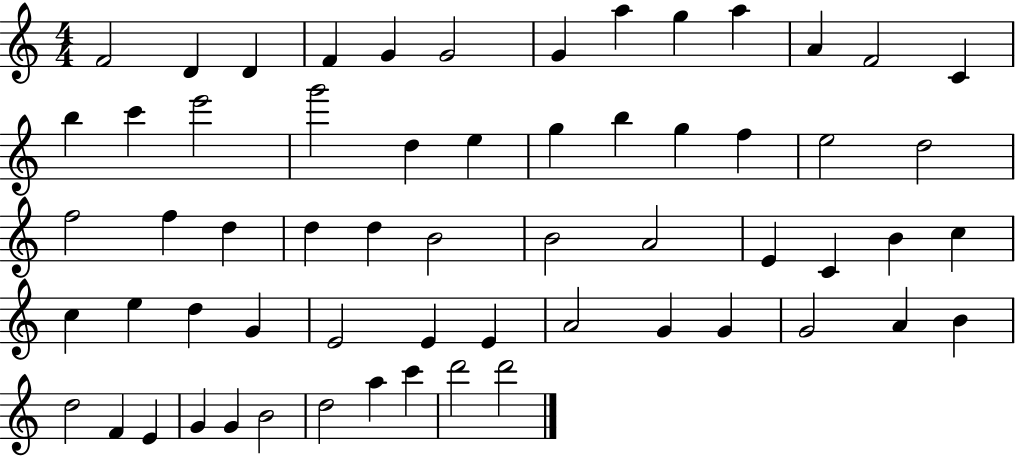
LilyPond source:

{
  \clef treble
  \numericTimeSignature
  \time 4/4
  \key c \major
  f'2 d'4 d'4 | f'4 g'4 g'2 | g'4 a''4 g''4 a''4 | a'4 f'2 c'4 | \break b''4 c'''4 e'''2 | g'''2 d''4 e''4 | g''4 b''4 g''4 f''4 | e''2 d''2 | \break f''2 f''4 d''4 | d''4 d''4 b'2 | b'2 a'2 | e'4 c'4 b'4 c''4 | \break c''4 e''4 d''4 g'4 | e'2 e'4 e'4 | a'2 g'4 g'4 | g'2 a'4 b'4 | \break d''2 f'4 e'4 | g'4 g'4 b'2 | d''2 a''4 c'''4 | d'''2 d'''2 | \break \bar "|."
}